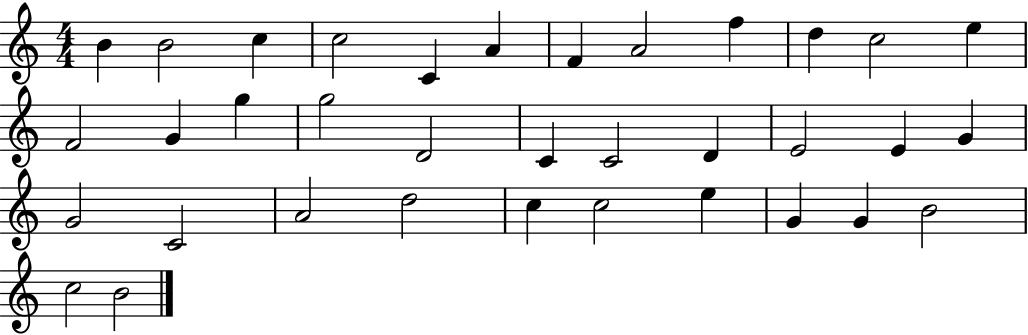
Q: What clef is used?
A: treble